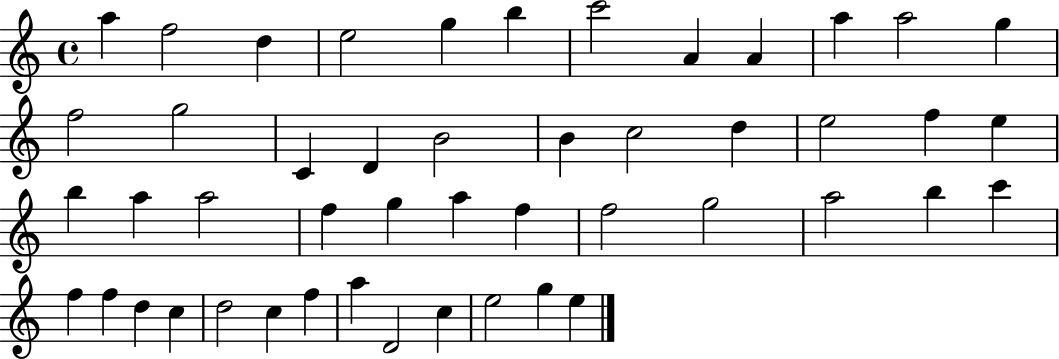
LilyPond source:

{
  \clef treble
  \time 4/4
  \defaultTimeSignature
  \key c \major
  a''4 f''2 d''4 | e''2 g''4 b''4 | c'''2 a'4 a'4 | a''4 a''2 g''4 | \break f''2 g''2 | c'4 d'4 b'2 | b'4 c''2 d''4 | e''2 f''4 e''4 | \break b''4 a''4 a''2 | f''4 g''4 a''4 f''4 | f''2 g''2 | a''2 b''4 c'''4 | \break f''4 f''4 d''4 c''4 | d''2 c''4 f''4 | a''4 d'2 c''4 | e''2 g''4 e''4 | \break \bar "|."
}